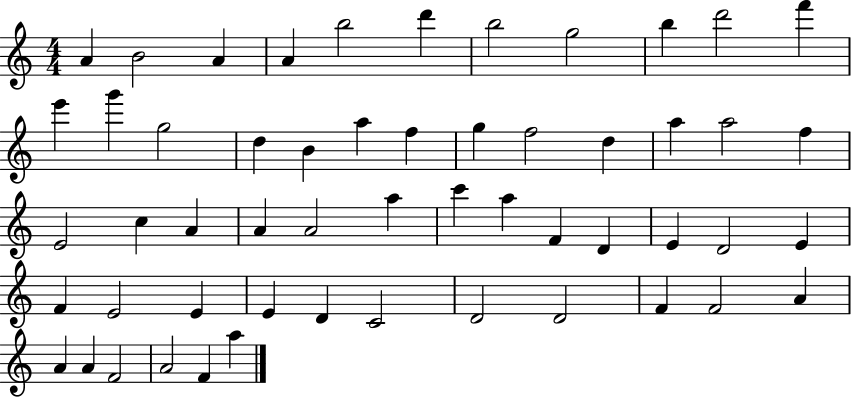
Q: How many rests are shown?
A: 0